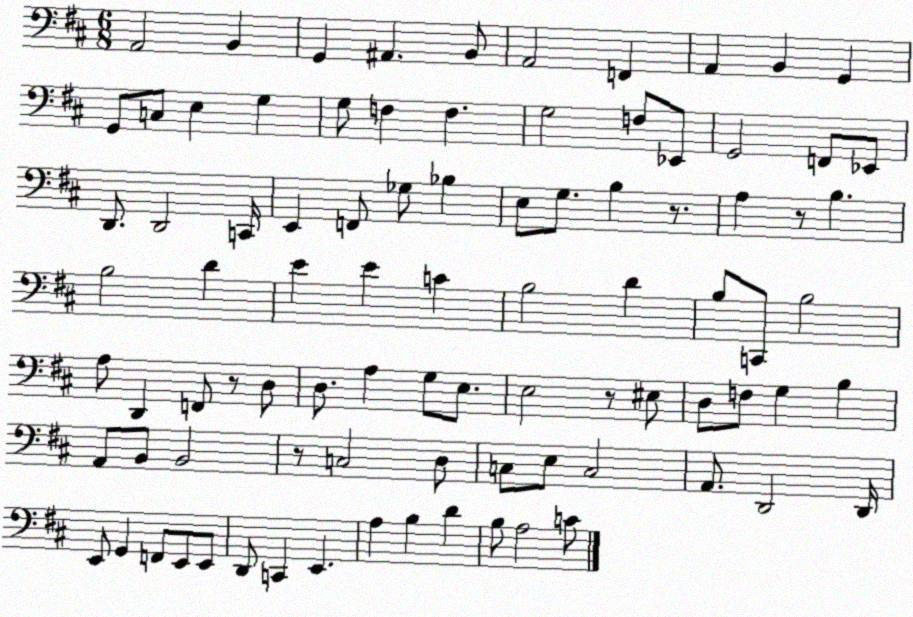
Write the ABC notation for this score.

X:1
T:
M:6/8
L:1/8
K:D clef=bass
A,,4 B,,2 | G,,2 ^A,,3 B,, | A,,4 =F,,2 | A,,2 B,,2 G,,2 |
G,, =C, E,2 G,2 | G, =F,2 =F,3 | G,4 =F, _E,, | G,,4 =F,, _E,, |
D,,3/2 D,,4 =C,,/2 | E,,2 =F,, _G, _B,2 | E, G,3/2 B,2 z3/2 | A,2 z B,3 |
B,4 D2 | E2 E2 =C2 | B,4 D2 | B, =C,, B,4 |
A, D,,2 =F,, z D, | D,3/2 A,2 G, E,3/2 | E,4 z ^E, | D, =F, G,2 B,2 |
A,, B,, B,,4 | z =C,4 D, | =C, E, =C,4 | A,,3/2 D,,4 D,,/2 |
E,, G,,2 =F,, E,, E,, | D,, =C,,2 E,,3 | A,2 B,2 D2 | B, A,4 =C |]